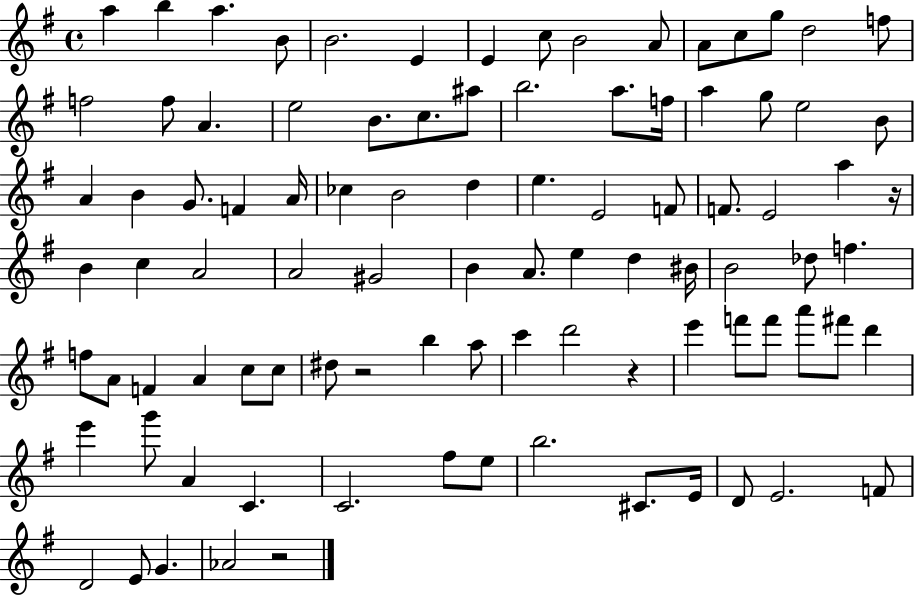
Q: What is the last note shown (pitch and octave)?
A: Ab4